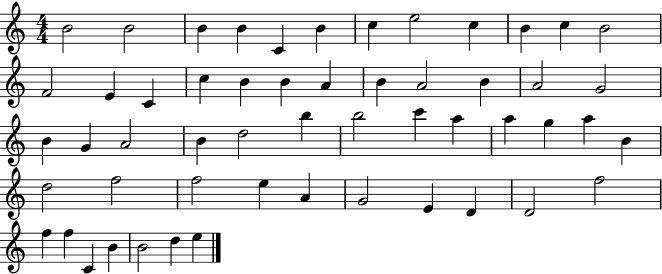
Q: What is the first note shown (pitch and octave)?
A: B4